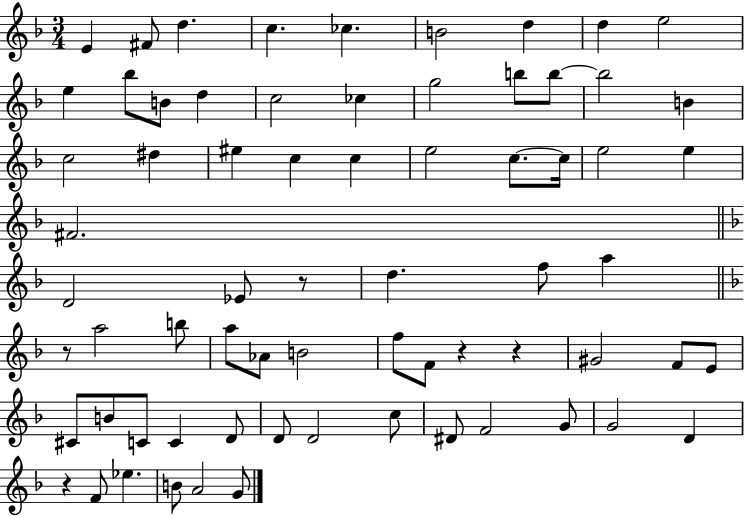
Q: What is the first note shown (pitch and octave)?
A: E4